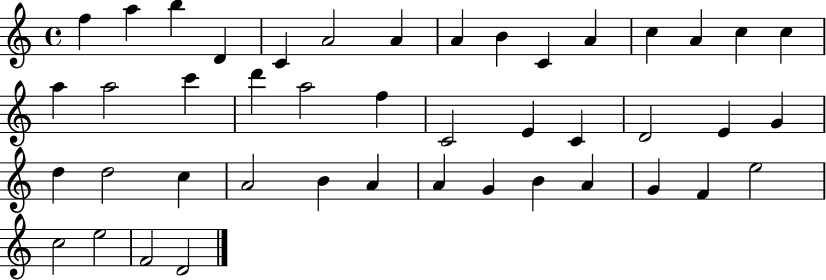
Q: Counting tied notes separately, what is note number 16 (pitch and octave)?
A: A5